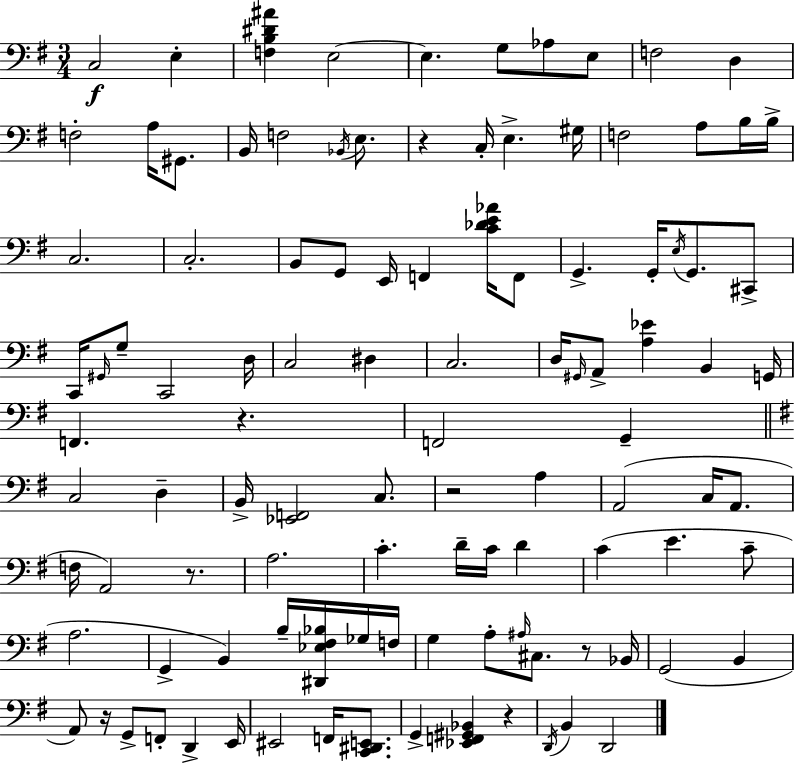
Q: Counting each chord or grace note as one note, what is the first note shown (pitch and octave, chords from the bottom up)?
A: C3